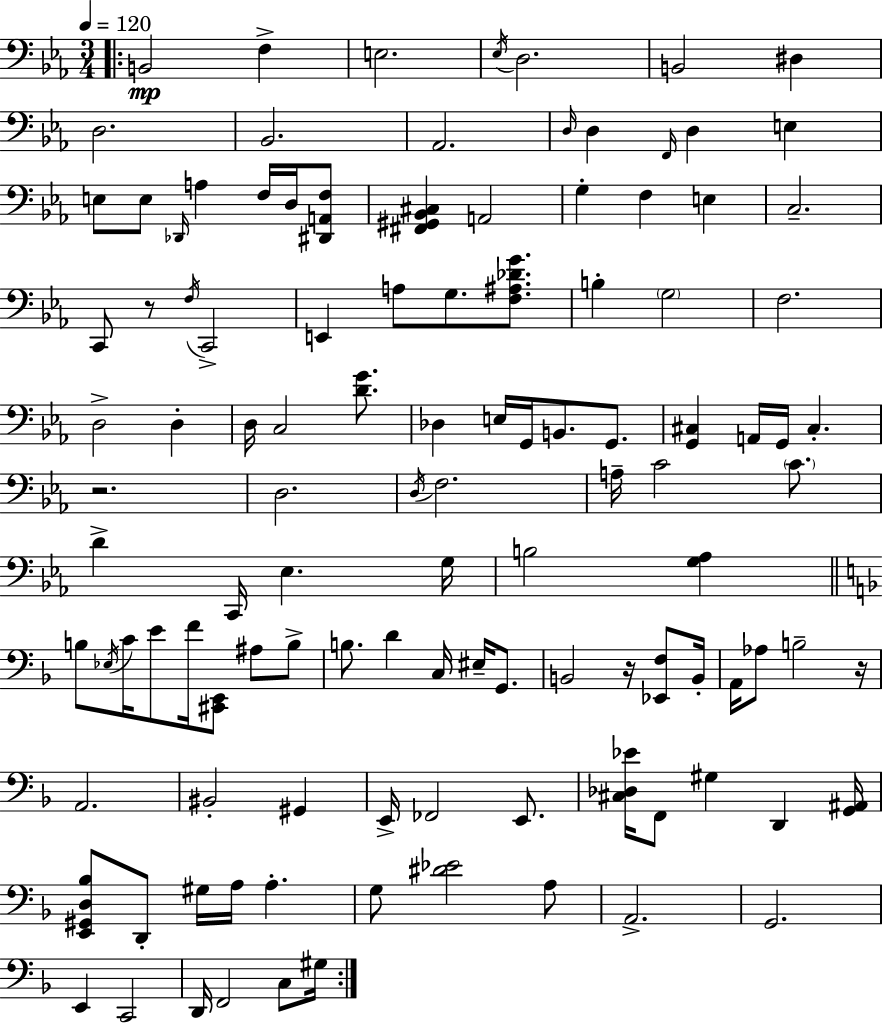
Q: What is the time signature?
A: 3/4